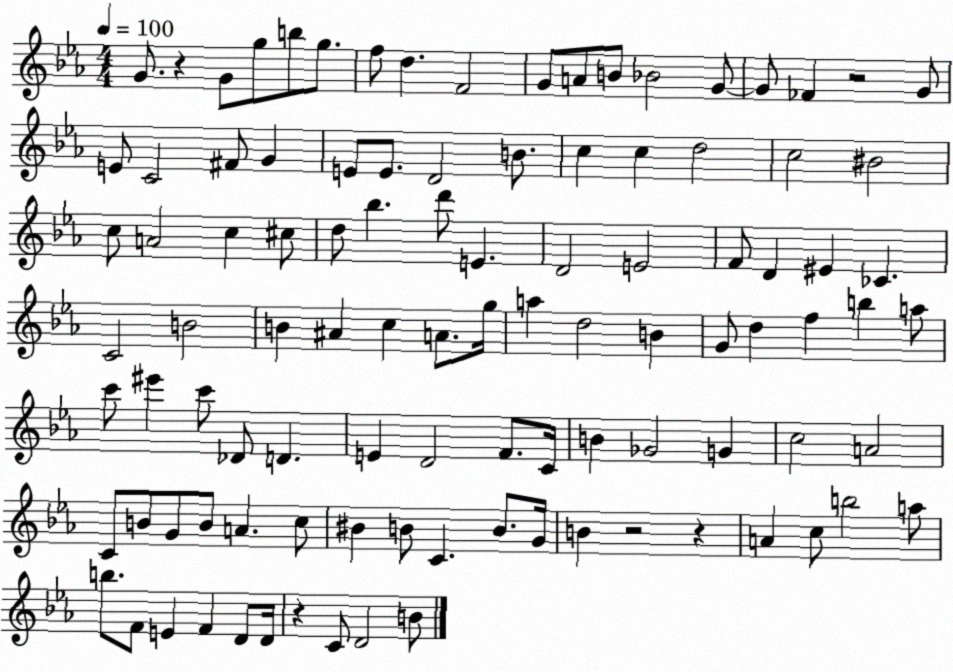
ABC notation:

X:1
T:
M:4/4
L:1/8
Q:1/4=100
K:Eb
G3/2 z2 G g =b g3/2 | f d3 F4 | G =A =B _B4 G- | G _F2 z4 G |
=E C4 ^F G2 | =E =E3/2 D4 =B3/2 | c2 c2 d4 | c4 ^B4 |
c =A4 c2 ^c | d b3 d' =E3 | D4 =E4 | F D2 ^E2 _C3 |
C4 =B4 | =B2 ^A2 c2 =A3/2 g/2 | =a2 d4 =B2 | G d2 f2 =b2 =a |
c' ^e'2 c' _D =D3 | =E2 D4 F3/2 C/2 | =B2 _G4 =G2 | c4 =A4 |
C =B G =B =A3 c | ^B2 =B C3 =B3/2 G/2 | =B2 z4 z2 | =A2 c =b4 =a |
=b3/2 F =E2 F2 D D/2 | z2 C D4 =B |]